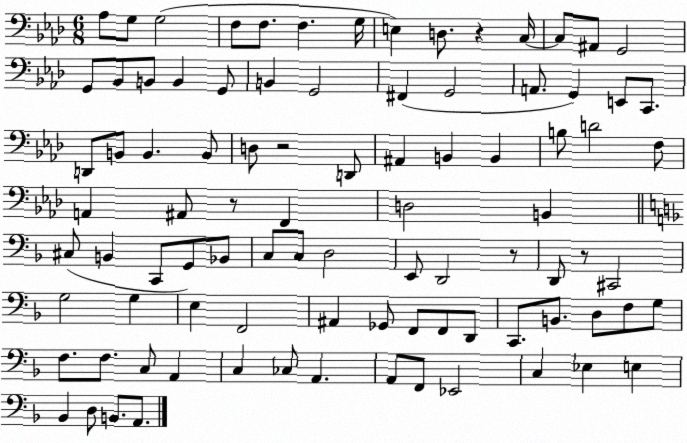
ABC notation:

X:1
T:
M:6/8
L:1/8
K:Ab clef=bass
A, G, (G,4 | F, F,3/2 F,3 G,/2 | =E,2) =D,3/2 z2 C,/2- | C, ^A,, G,,4 |
G,, B,, =B,, =B,,2 G,, | =B,,2 G,,4 | (^F,,2 G,,4 | =A,,3/2 G,,2) =E,, C,,3/2 |
=D,, =B,, =B,,3 =B,, | =D, z4 =D,, | ^A,,2 =B,,2 =B,,2 | =B, =D4 F, |
=A,,2 ^A,, z F,,2 | =D,4 =B,,2 ||
K:F clef=bass
(^C, =B,,2 =C,, G,,) _B,, | C, C, D,4 | E,, D,,4 z | D,, z ^C,,4 |
G,4 G,2 | E,2 F,,4 | ^A,,2 _G,, F,, F,, D,, | C,,3/2 =B,,3/2 D, F, G, |
F,3/2 F,3/2 C, A,,2 | C,2 _C, A,,3 | A,, F,, _E,,4 | C,2 _E,2 =E,2 |
B,,2 D, =B,,3/2 A,,3/2 |]